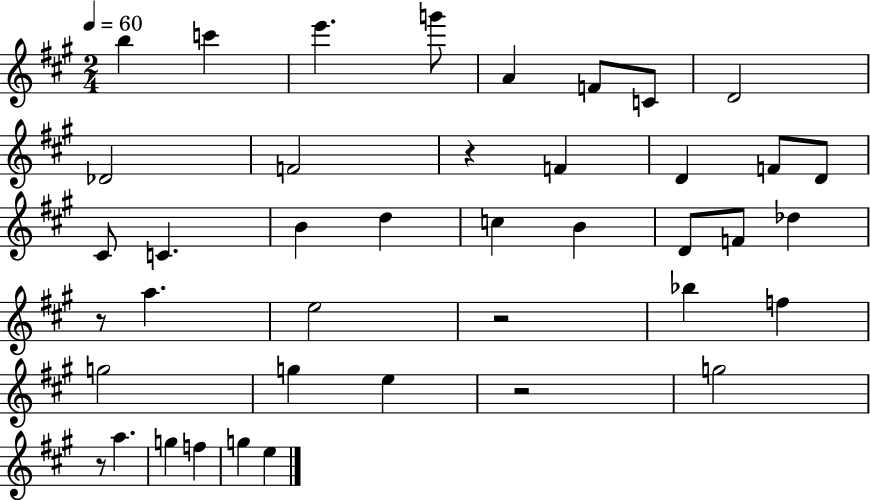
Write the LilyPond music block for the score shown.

{
  \clef treble
  \numericTimeSignature
  \time 2/4
  \key a \major
  \tempo 4 = 60
  b''4 c'''4 | e'''4. g'''8 | a'4 f'8 c'8 | d'2 | \break des'2 | f'2 | r4 f'4 | d'4 f'8 d'8 | \break cis'8 c'4. | b'4 d''4 | c''4 b'4 | d'8 f'8 des''4 | \break r8 a''4. | e''2 | r2 | bes''4 f''4 | \break g''2 | g''4 e''4 | r2 | g''2 | \break r8 a''4. | g''4 f''4 | g''4 e''4 | \bar "|."
}